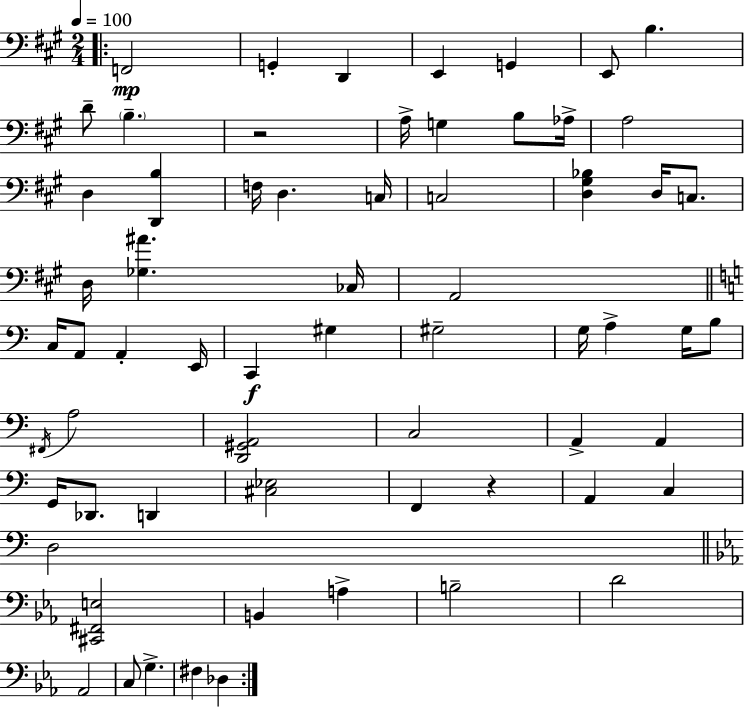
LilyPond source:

{
  \clef bass
  \numericTimeSignature
  \time 2/4
  \key a \major
  \tempo 4 = 100
  \repeat volta 2 { \bar ".|:" f,2\mp | g,4-. d,4 | e,4 g,4 | e,8 b4. | \break d'8-- \parenthesize b4.-- | r2 | a16-> g4 b8 aes16-> | a2 | \break d4 <d, b>4 | f16 d4. c16 | c2 | <d gis bes>4 d16 c8. | \break d16 <ges ais'>4. ces16 | a,2 | \bar "||" \break \key c \major c16 a,8 a,4-. e,16 | c,4\f gis4 | gis2-- | g16 a4-> g16 b8 | \break \acciaccatura { fis,16 } a2 | <d, gis, a,>2 | c2 | a,4-> a,4 | \break g,16 des,8. d,4 | <cis ees>2 | f,4 r4 | a,4 c4 | \break d2 | \bar "||" \break \key c \minor <cis, fis, e>2 | b,4 a4-> | b2-- | d'2 | \break aes,2 | c8 g4.-> | fis4 des4 | }
}